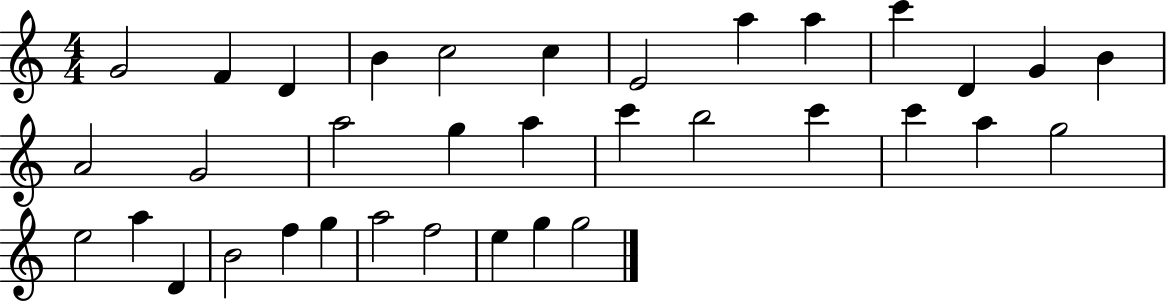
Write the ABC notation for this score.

X:1
T:
M:4/4
L:1/8
K:C
G4 F2 D2 | B2 c4 c2 | E4 a2 a2 | c'2 D2 G2 B2 |
A4 G4 | a4 g2 a2 | c'2 b4 c'2 | c'2 a2 g4 |
e4 a2 D2 | B4 f2 g2 | a4 f4 | e2 g2 g4 |]